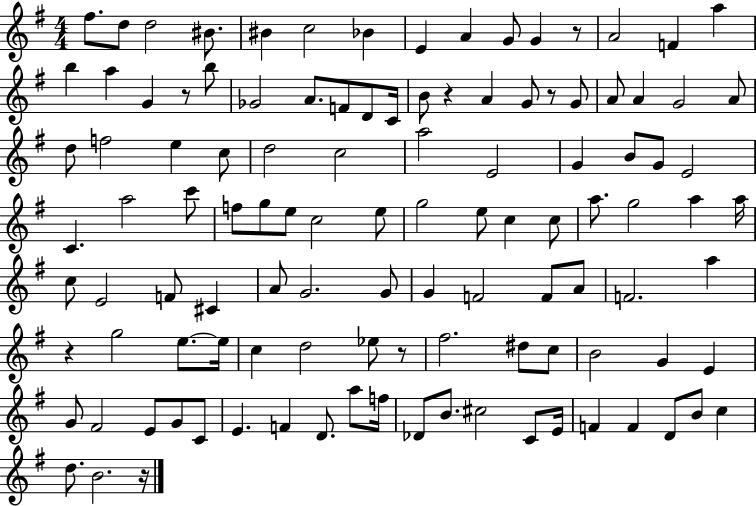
{
  \clef treble
  \numericTimeSignature
  \time 4/4
  \key g \major
  fis''8. d''8 d''2 bis'8. | bis'4 c''2 bes'4 | e'4 a'4 g'8 g'4 r8 | a'2 f'4 a''4 | \break b''4 a''4 g'4 r8 b''8 | ges'2 a'8. f'8 d'8 c'16 | b'8 r4 a'4 g'8 r8 g'8 | a'8 a'4 g'2 a'8 | \break d''8 f''2 e''4 c''8 | d''2 c''2 | a''2 e'2 | g'4 b'8 g'8 e'2 | \break c'4. a''2 c'''8 | f''8 g''8 e''8 c''2 e''8 | g''2 e''8 c''4 c''8 | a''8. g''2 a''4 a''16 | \break c''8 e'2 f'8 cis'4 | a'8 g'2. g'8 | g'4 f'2 f'8 a'8 | f'2. a''4 | \break r4 g''2 e''8.~ e''16 | c''4 d''2 ees''8 r8 | fis''2. dis''8 c''8 | b'2 g'4 e'4 | \break g'8 fis'2 e'8 g'8 c'8 | e'4. f'4 d'8. a''8 f''16 | des'8 b'8. cis''2 c'8 e'16 | f'4 f'4 d'8 b'8 c''4 | \break d''8. b'2. r16 | \bar "|."
}